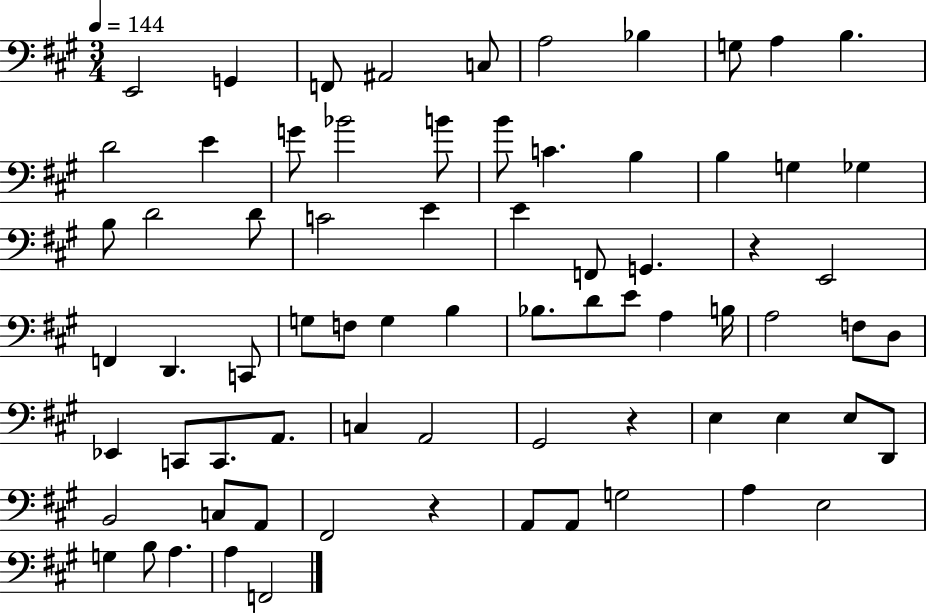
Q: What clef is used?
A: bass